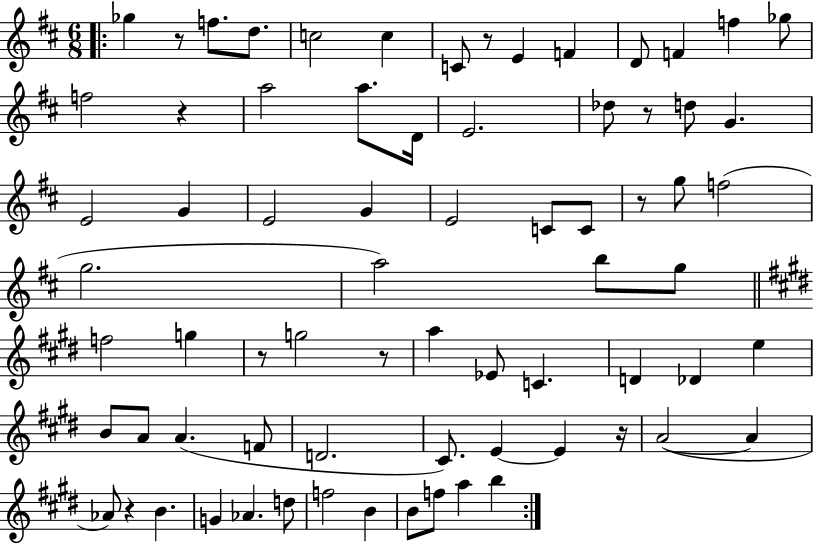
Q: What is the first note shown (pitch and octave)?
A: Gb5